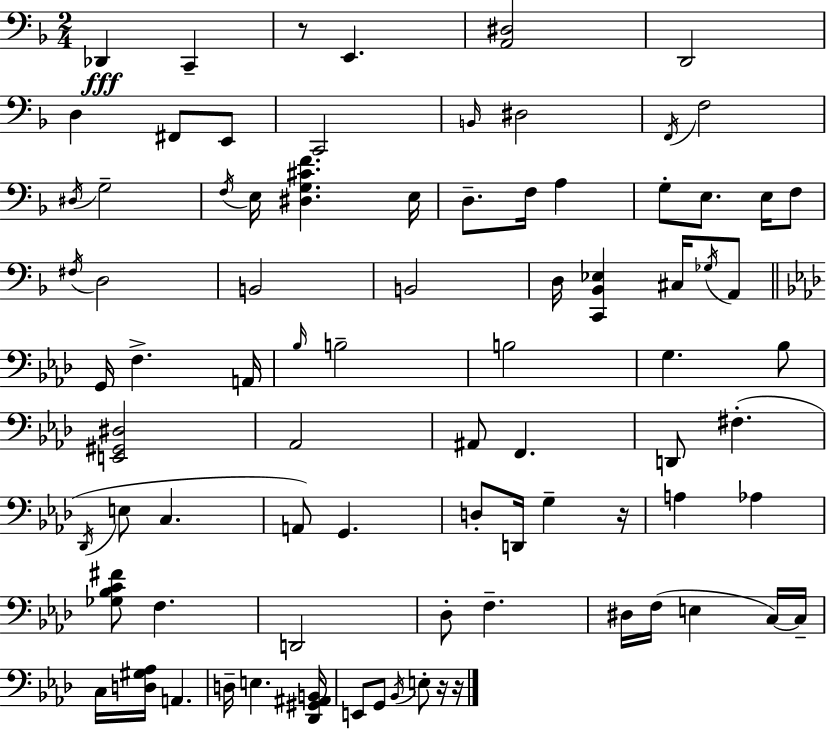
X:1
T:
M:2/4
L:1/8
K:F clef=bass
!fff!_D,,2 !tenuto!C,,2 | z E,,3 | [A,,^D,]4 | D,,4 |
D,2 ^F,, E,, | C,,4 | {=B,,/2} ^D,4 | {/F,,/2} F,4 |
{/^D,/2} !tenuto!G,4 | {/F,/2} E,/2 [^D,G,^CF]3 E,/2 | !tenuto!D,3/2 F,/2 A,2 | .G, E,3/2 E,/2 F, |
{/^F,/2} D,4 | =B,,4 | =B,,4 | D,/2 [C,,B,,_E,]2 ^C,/2 {/_G,/2} A,, ||
K:Ab clef=bass
G,,/2 !accent!F,3 =A,,/2 | {B,/2} !tenuto!=B,4 | =B,4 | G,3 B, |
[=E,,^G,,^D,]4 | A,,4 | ^A,, F,,3 | =D,, (.^F,3 |
{/D,,/2} =E, C,3 | =A,,) G,,3 | .=D, =D,,/2 !tenuto!G,2 z/2 | =A,2 _A,2 |
[_G,B,C^F] =F,3 | =D,,4 | .D, !tenuto!F,3 | ^D,/2 (F,/2 =E,2 C,/2-) !tenuto!C,/2 |
C,/2 [=D,^G,A,]/2 =A,,3 | !tenuto!=D,/2 =E,3 [_D,,^G,,^A,,=B,,]/2 | =E,, G,, {/B,,/2} .=E, z/2 z/2 |]